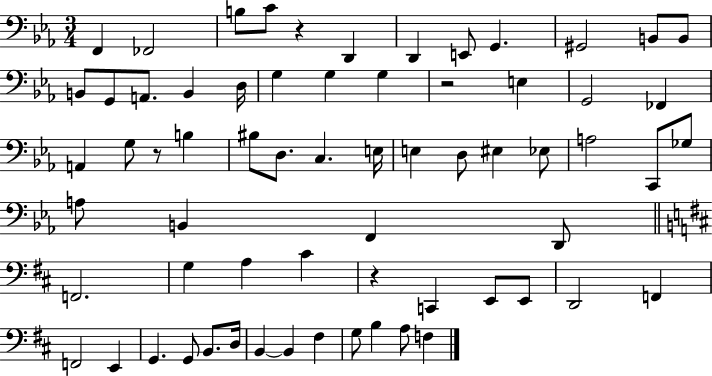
F2/q Fb2/h B3/e C4/e R/q D2/q D2/q E2/e G2/q. G#2/h B2/e B2/e B2/e G2/e A2/e. B2/q D3/s G3/q G3/q G3/q R/h E3/q G2/h Fb2/q A2/q G3/e R/e B3/q B#3/e D3/e. C3/q. E3/s E3/q D3/e E#3/q Eb3/e A3/h C2/e Gb3/e A3/e B2/q F2/q D2/e F2/h. G3/q A3/q C#4/q R/q C2/q E2/e E2/e D2/h F2/q F2/h E2/q G2/q. G2/e B2/e. D3/s B2/q B2/q F#3/q G3/e B3/q A3/e F3/q